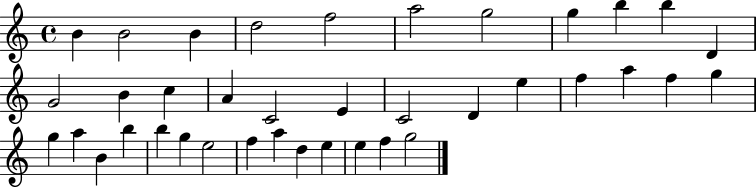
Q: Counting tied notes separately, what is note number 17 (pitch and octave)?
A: E4